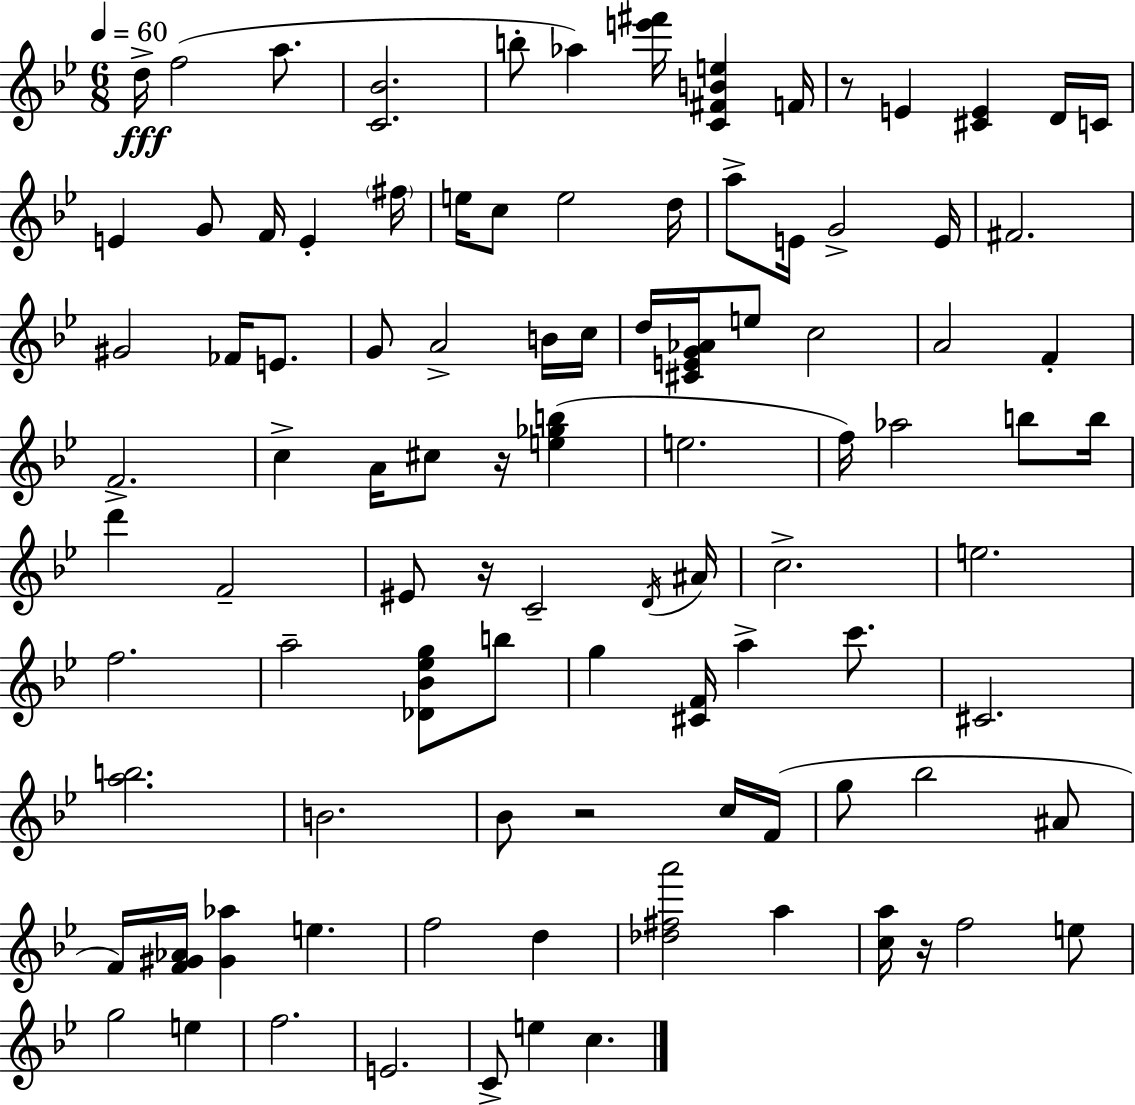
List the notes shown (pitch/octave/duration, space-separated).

D5/s F5/h A5/e. [C4,Bb4]/h. B5/e Ab5/q [E6,F#6]/s [C4,F#4,B4,E5]/q F4/s R/e E4/q [C#4,E4]/q D4/s C4/s E4/q G4/e F4/s E4/q F#5/s E5/s C5/e E5/h D5/s A5/e E4/s G4/h E4/s F#4/h. G#4/h Fb4/s E4/e. G4/e A4/h B4/s C5/s D5/s [C#4,E4,G4,Ab4]/s E5/e C5/h A4/h F4/q F4/h. C5/q A4/s C#5/e R/s [E5,Gb5,B5]/q E5/h. F5/s Ab5/h B5/e B5/s D6/q F4/h E#4/e R/s C4/h {D4/s} A#4/s C5/h. E5/h. F5/h. A5/h [Db4,Bb4,Eb5,G5]/e B5/e G5/q [C#4,F4]/s A5/q C6/e. C#4/h. [A5,B5]/h. B4/h. Bb4/e R/h C5/s F4/s G5/e Bb5/h A#4/e F4/s [F4,G#4,Ab4]/s [G#4,Ab5]/q E5/q. F5/h D5/q [Db5,F#5,A6]/h A5/q [C5,A5]/s R/s F5/h E5/e G5/h E5/q F5/h. E4/h. C4/e E5/q C5/q.